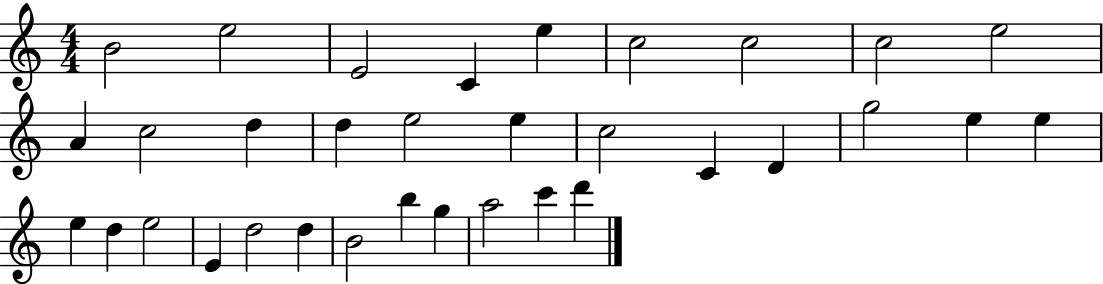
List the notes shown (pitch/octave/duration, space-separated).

B4/h E5/h E4/h C4/q E5/q C5/h C5/h C5/h E5/h A4/q C5/h D5/q D5/q E5/h E5/q C5/h C4/q D4/q G5/h E5/q E5/q E5/q D5/q E5/h E4/q D5/h D5/q B4/h B5/q G5/q A5/h C6/q D6/q